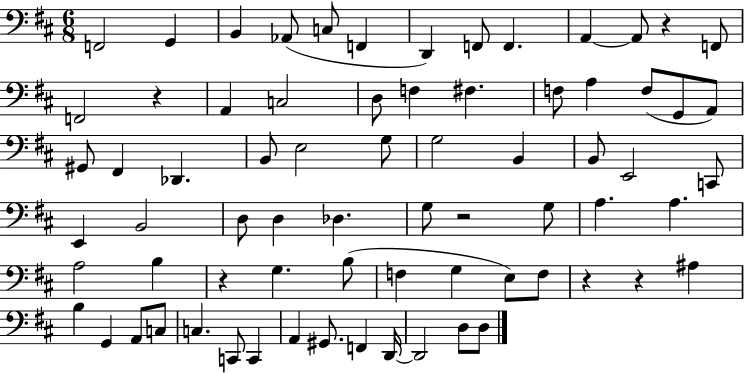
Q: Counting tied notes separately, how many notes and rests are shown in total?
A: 72